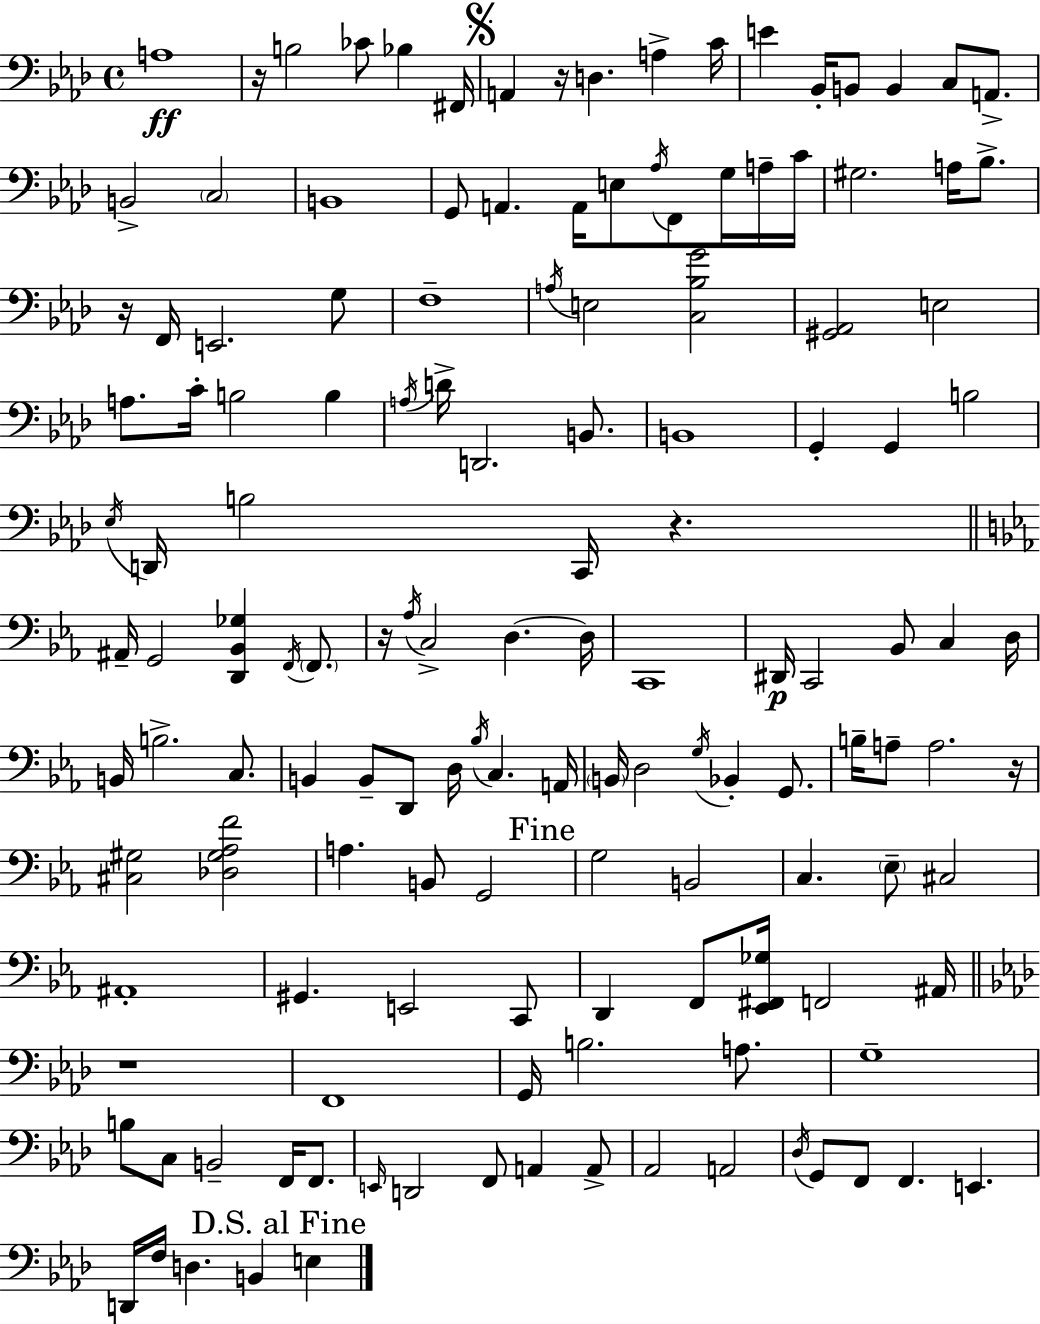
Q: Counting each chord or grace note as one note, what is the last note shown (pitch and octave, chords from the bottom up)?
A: E3